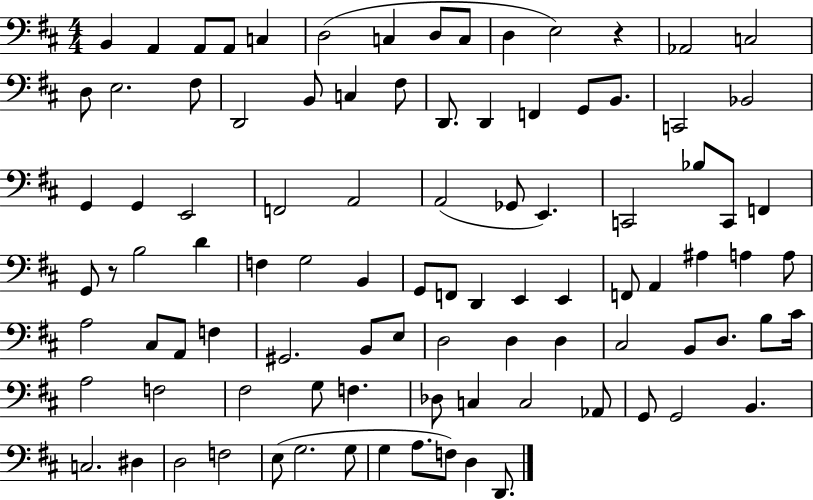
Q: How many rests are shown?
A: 2